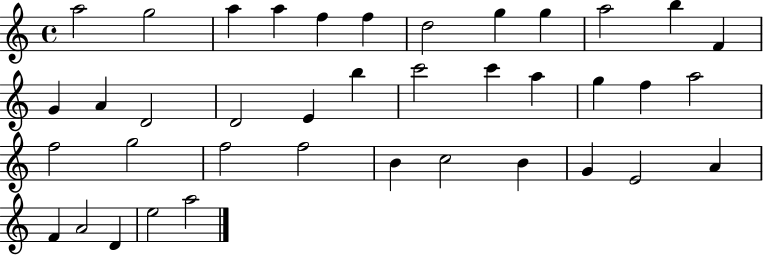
{
  \clef treble
  \time 4/4
  \defaultTimeSignature
  \key c \major
  a''2 g''2 | a''4 a''4 f''4 f''4 | d''2 g''4 g''4 | a''2 b''4 f'4 | \break g'4 a'4 d'2 | d'2 e'4 b''4 | c'''2 c'''4 a''4 | g''4 f''4 a''2 | \break f''2 g''2 | f''2 f''2 | b'4 c''2 b'4 | g'4 e'2 a'4 | \break f'4 a'2 d'4 | e''2 a''2 | \bar "|."
}